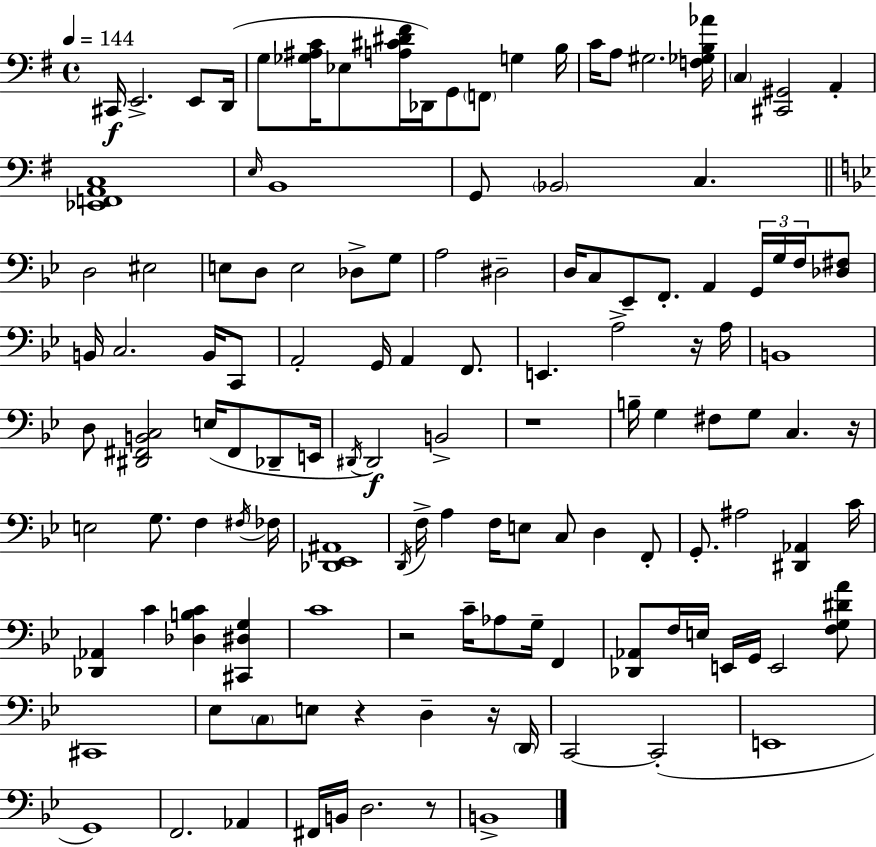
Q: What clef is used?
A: bass